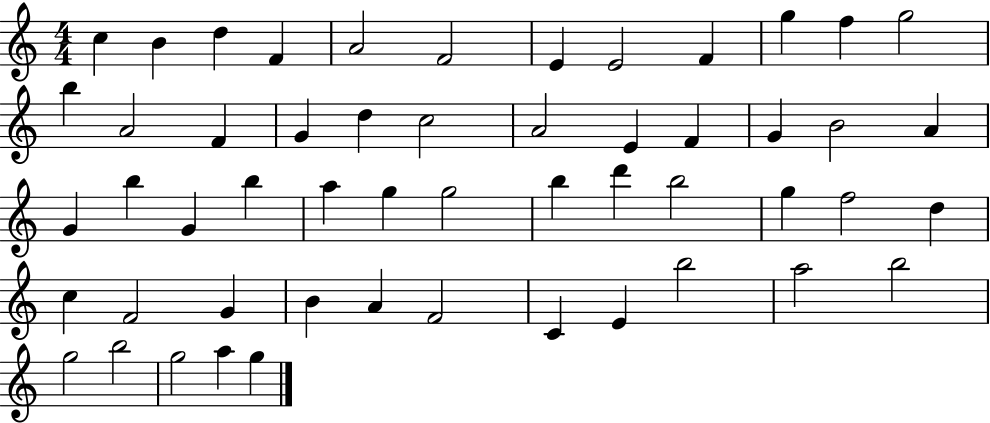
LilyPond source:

{
  \clef treble
  \numericTimeSignature
  \time 4/4
  \key c \major
  c''4 b'4 d''4 f'4 | a'2 f'2 | e'4 e'2 f'4 | g''4 f''4 g''2 | \break b''4 a'2 f'4 | g'4 d''4 c''2 | a'2 e'4 f'4 | g'4 b'2 a'4 | \break g'4 b''4 g'4 b''4 | a''4 g''4 g''2 | b''4 d'''4 b''2 | g''4 f''2 d''4 | \break c''4 f'2 g'4 | b'4 a'4 f'2 | c'4 e'4 b''2 | a''2 b''2 | \break g''2 b''2 | g''2 a''4 g''4 | \bar "|."
}